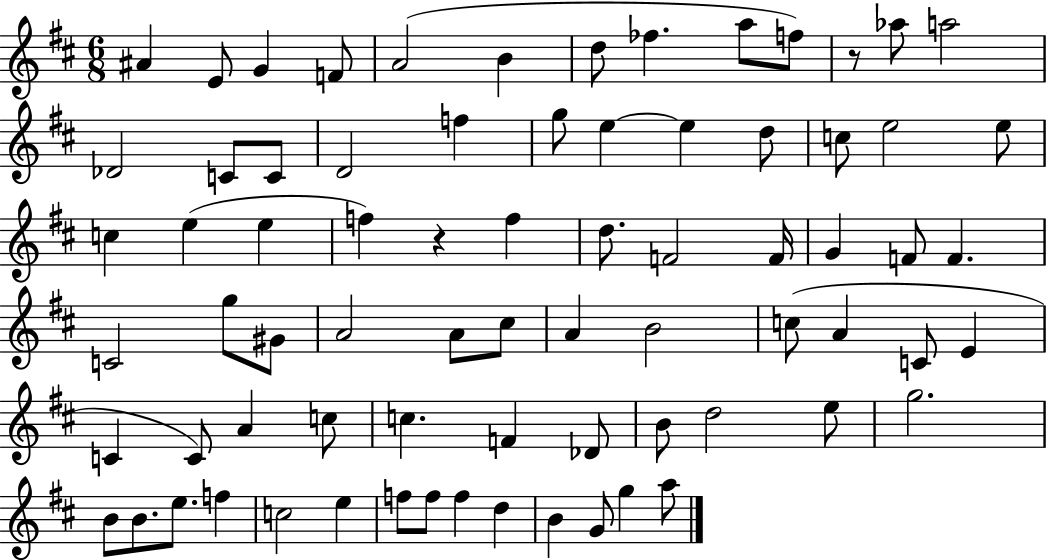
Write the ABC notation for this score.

X:1
T:
M:6/8
L:1/8
K:D
^A2 E G2 =F | (A4 B2 | d _f3 a =f) | z _a =a4 |
_D4 =C =C | D4 =f2 | g e2- e2 d | =c e4 e |
=c2 (e2 e2 | =f2) z2 =f2 | d3/2 =F4 =F/2 | G2 =F =F3 |
=C4 g ^G | A4 A c | A2 B4 | (=c A2 =C E2 |
=C2 =C) A2 =c | =c3 =F2 _D | B d4 e | g6 |
B B3/2 e3/2 =f2 | =c4 e2 | =f =f =f2 d2 | B2 G g2 a |]